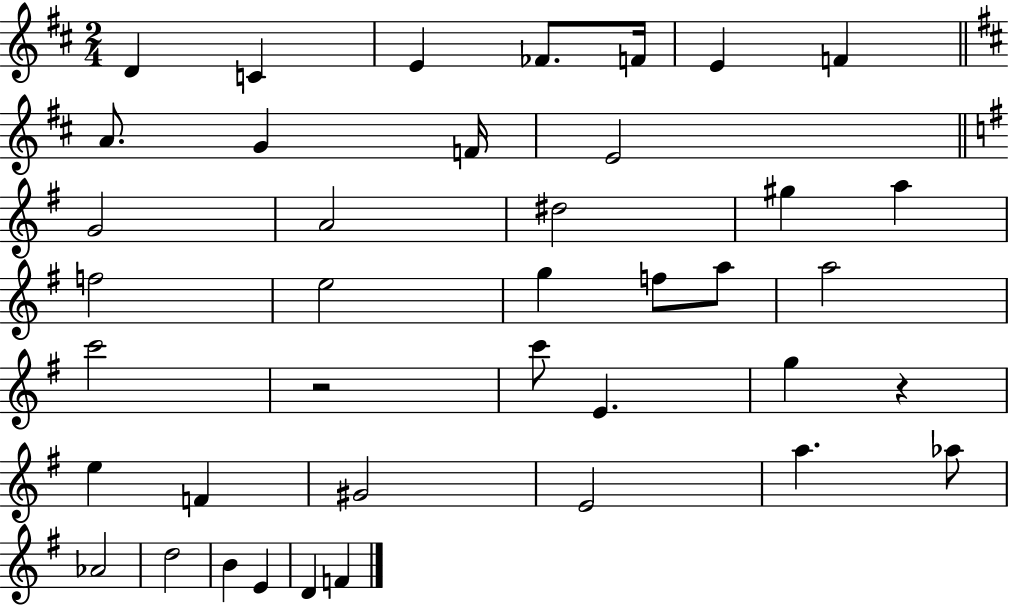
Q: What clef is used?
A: treble